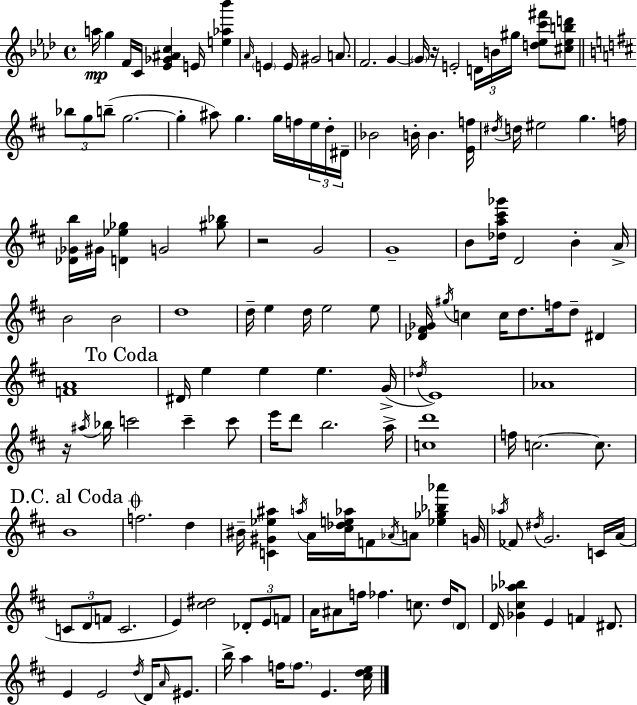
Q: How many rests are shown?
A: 3